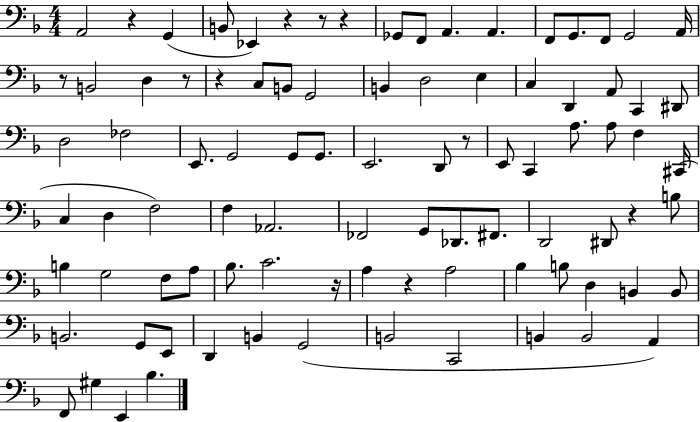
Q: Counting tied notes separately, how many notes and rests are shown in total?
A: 91